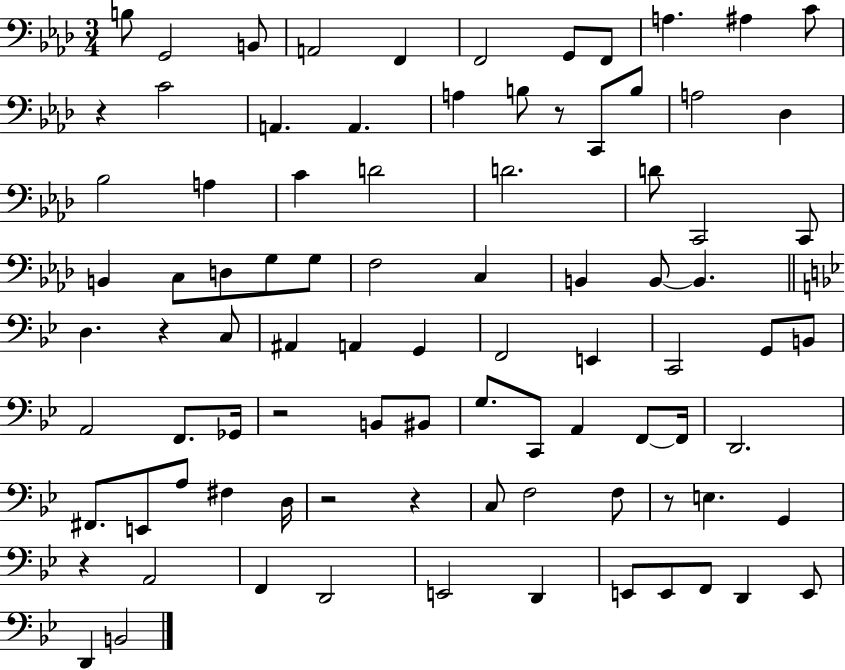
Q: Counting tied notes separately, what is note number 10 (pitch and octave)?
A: A#3